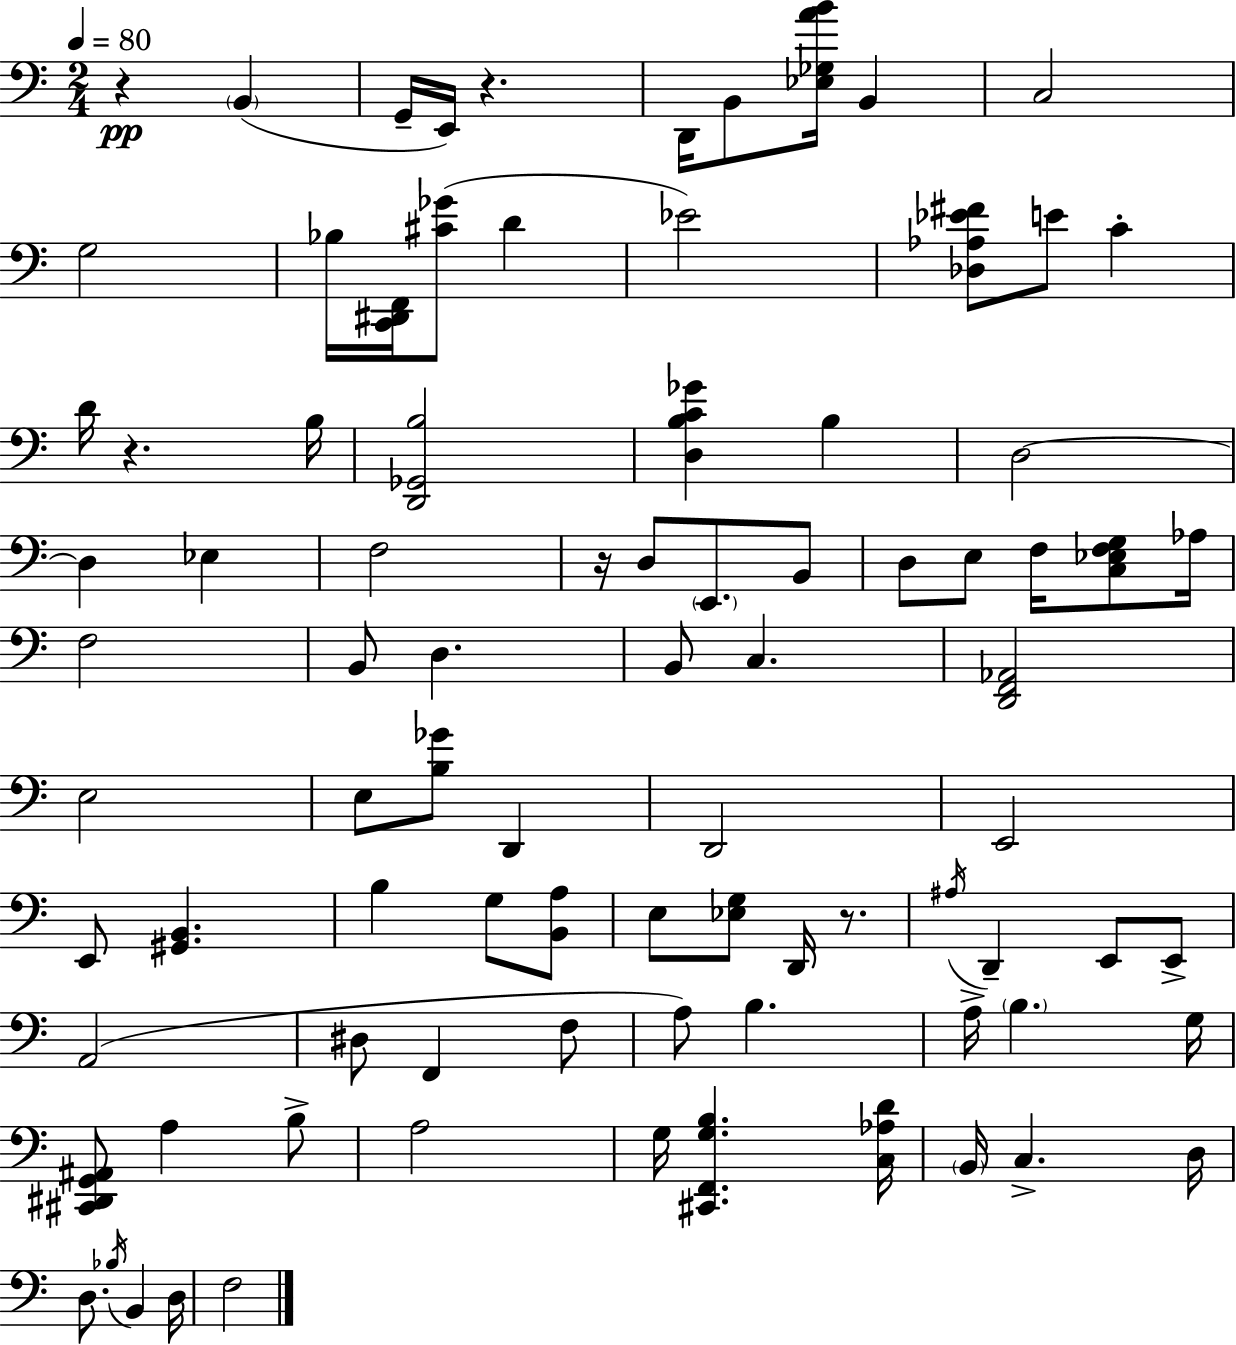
X:1
T:
M:2/4
L:1/8
Q:1/4=80
K:Am clef=bass
!pp!z2 (B,,2 | !tenuto!G,,/2 E,,/2) z3 | D,,/2 B,, [_E,_G,AB]/2 B,,2 | C,4 |
G,4 | _B,/2 [C,,^D,,F,,]/2 ([^C_G] =D2 | _E4) | [_D,_A,_E^F] =E .C2 |
D/2 z3 B,/2 | [D,,_G,,B,]4 | [D,B,C_G]2 B,2 | D,4- |
D,2 _E,2 | F,4 | z/2 D, E,,3/2 B,, | D, E, F,/2 [C,_E,F,G,] _A,/2 |
F,4 | B,, D,3 | B,, C,3 | [D,,F,,_A,,]4 |
E,4 | E, [B,_G] D,,2 | D,,4 | E,,4 |
E,, [^G,,B,,]3 | B,2 G, [B,,A,] | E, [_E,G,] D,,/2 z3/2 | {/^A,/2} !tenuto!D,,2 E,, !accent!E,, |
(A,,4 | ^D, F,,2 F, | A,) B,3 | !accent!A,/2 B,3 G,/2 |
[^C,,^D,,G,,^A,,] =A,2 !accent!B, | A,4 | G,/2 [^C,,F,,G,B,]3 [=C,_A,D]/2 | B,,/2 !accent!C,3 D,/2 |
D,3/2 {/_B,/2} =B,,2 D,/2 | F,4 |]